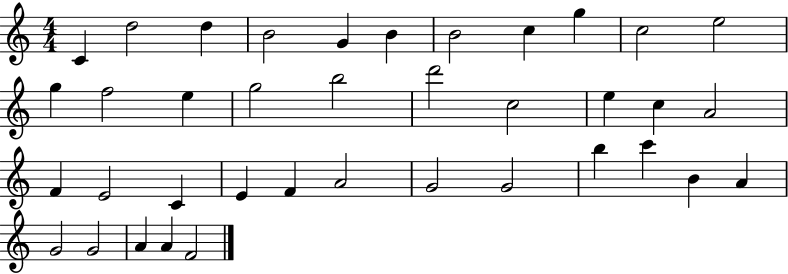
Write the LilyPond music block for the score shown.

{
  \clef treble
  \numericTimeSignature
  \time 4/4
  \key c \major
  c'4 d''2 d''4 | b'2 g'4 b'4 | b'2 c''4 g''4 | c''2 e''2 | \break g''4 f''2 e''4 | g''2 b''2 | d'''2 c''2 | e''4 c''4 a'2 | \break f'4 e'2 c'4 | e'4 f'4 a'2 | g'2 g'2 | b''4 c'''4 b'4 a'4 | \break g'2 g'2 | a'4 a'4 f'2 | \bar "|."
}